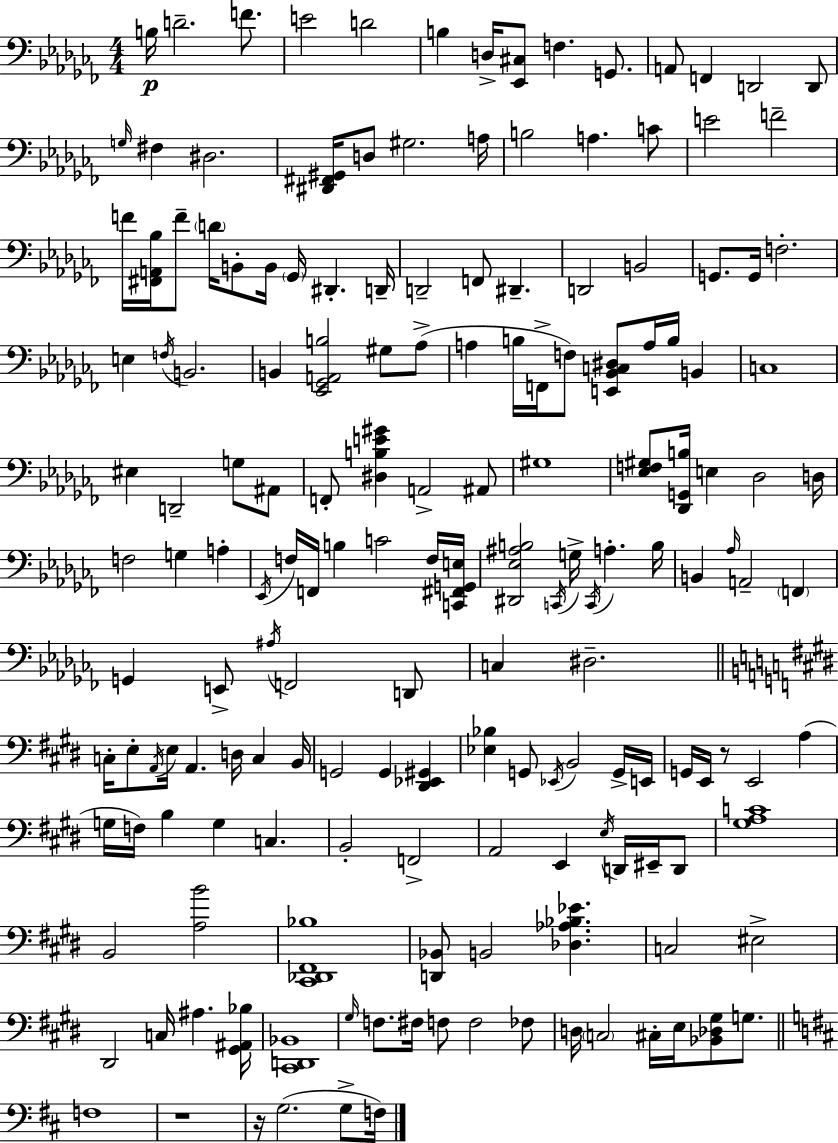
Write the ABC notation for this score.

X:1
T:
M:4/4
L:1/8
K:Abm clef=bass
!p!=B,/2 !tenuto!=D6 =F3/2 | =E4 =D4 | =B,2 !accent!=D,/2 [E,,^C,] =F,3 =G,,3/2 | =A,, =F,,2 =D,,4 =D,, |
{=G,/2} ^F,2 ^D,6 | [^D,,^F,,^G,,]/2 =D, ^G,6 =A,/2 | =B,4 =A,3 =C | =E4 !tenuto!=F4 |
=F/2 [^F,,=A,,B,]/2 !tenuto!=F =D/2 .=B,, =B,,/2 G,,/2 .^D,,3 !tenuto!=D,,/2 | !tenuto!=D,,4 =F,, !tenuto!^D,,3 | =D,,4 =B,,4 | =G,,3/2 =G,,/2 .=F,6 |
=E,2 {/=F,/2} =B,,6 | =B,,2 [E,,G,,=A,,=B,]4 ^G, (!accent!_A, | =A,2 =B,/2 !accent!=F,,/2 =F,) [=E,,_B,,=C,^D,] =A,/2 =B,/2 =B,,2 | =C,8 |
^E,2 !tenuto!=D,,4 =G, ^A,, | .=F,, [^D,=B,=E^G]2 !accent!=A,,4 ^A,, | ^G,8 | [E,=F,^G,] [D,,=G,,=B,]/2 =E,2 D,4 =D,/2 |
=F,4 =G,2 .=A,2 | {/E,,/2} =F,/2 =F,,/2 =B,2 =C4 =F,/2 [=C,,^F,,=G,,=E,]/2 | [^D,,E,^A,=B,]4 {/=C,,/2} !accent!=G,/2 {/=C,,/2} .=A,3 =B,/2 | =B,,2 {A,/2} !tenuto!=A,,4 =F,,2 |
=G,,2 !accent!=E,, {/^A,/2} =F,,4 =D,, | =C,2 !tenuto!^D,6 ||
K:E clef=bass
.=C,/2 .E, {/A,,/2} E,/2 A,,3 =D,/2 =C,2 B,,/2 | =G,,4 =G,,2 [D,,_E,,^G,,]2 | [_E,_B,]2 =G,, {/_E,,/2} =B,,4 !accent!=G,,/2 =E,,/2 | =G,,/2 E,,/2 z E,,4 (A,2 |
=G,/2 =F,/2) B,2 =G,2 =C,3 | .B,,4 !accent!=F,,4 | A,,4 E,,2 {/E,/2} =D,,/2 !tenuto!^E,,/2 =D,, | [G,A,=C]8 |
B,,4 [A,B]4 | [C,,_D,,F,,_B,]8 | [=D,,_B,,] =B,,4 [_D,_A,_B,_E]3 | =C,4 !accent!^E,4 |
D,,4 =C,/2 ^A,3 [G,,^A,,_B,]/2 | [C,,=D,,_B,,]8 | {G,/2} =F,3/2 ^F,/2 =F, =F,4 _F, | =D,/2 =C,4 .^C,/2 E,/2 [_B,,_D,G,] =G,3/2 ||
K:D clef=bass
=F,8 | z8 | z/2 (G,6 !accent!G, =F,/2) |]